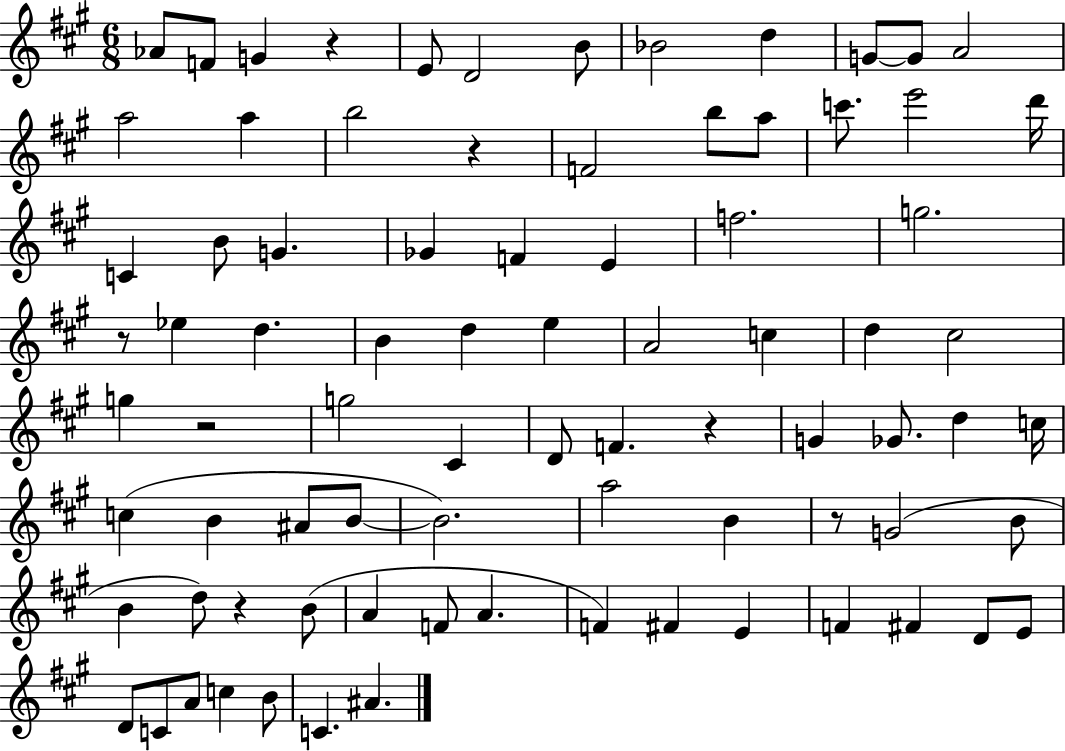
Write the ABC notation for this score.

X:1
T:
M:6/8
L:1/8
K:A
_A =F =G2 z2 | E D4 B | _B4 d2 | =G- =G A4 |
a4 a2 | b4 z2 | =F4 b a | =c'3/2 e'4 d'/2 |
=C2 B =G3 | _G2 =F2 E2 | =f6 | =g6 |
z _e2 d3 | B2 d2 e2 | A4 =c2 | d2 c4 |
=g2 z4 | =g4 C2 | D =F3 z2 | =G2 _G3/2 d2 =c/2 |
(=c2 B2 ^A B- | B6) | a4 B2 | z (=G4 B |
B2 d) z2 (B | A2 =F A3 | =F2) ^F2 E2 | =F2 ^F2 D E |
D =C A =c2 B | =C3 ^A3 |]